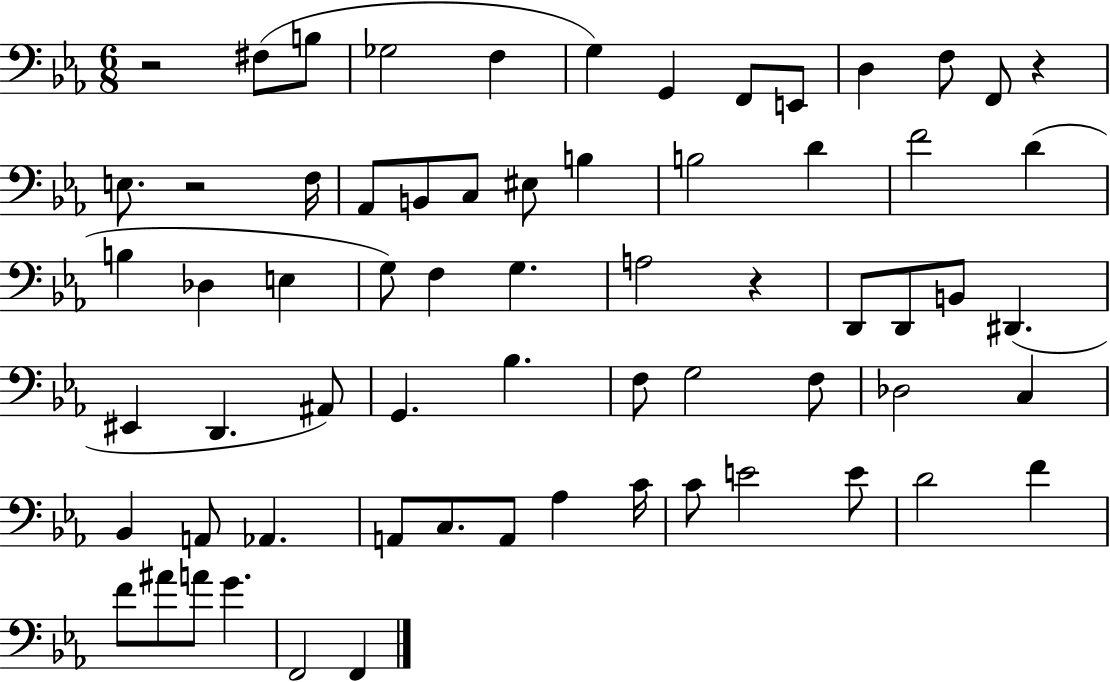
{
  \clef bass
  \numericTimeSignature
  \time 6/8
  \key ees \major
  r2 fis8( b8 | ges2 f4 | g4) g,4 f,8 e,8 | d4 f8 f,8 r4 | \break e8. r2 f16 | aes,8 b,8 c8 eis8 b4 | b2 d'4 | f'2 d'4( | \break b4 des4 e4 | g8) f4 g4. | a2 r4 | d,8 d,8 b,8 dis,4.( | \break eis,4 d,4. ais,8) | g,4. bes4. | f8 g2 f8 | des2 c4 | \break bes,4 a,8 aes,4. | a,8 c8. a,8 aes4 c'16 | c'8 e'2 e'8 | d'2 f'4 | \break f'8 ais'8 a'8 g'4. | f,2 f,4 | \bar "|."
}